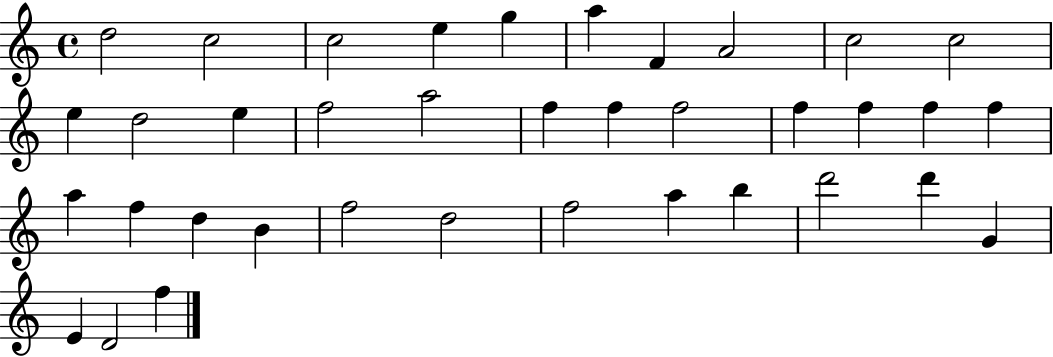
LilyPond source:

{
  \clef treble
  \time 4/4
  \defaultTimeSignature
  \key c \major
  d''2 c''2 | c''2 e''4 g''4 | a''4 f'4 a'2 | c''2 c''2 | \break e''4 d''2 e''4 | f''2 a''2 | f''4 f''4 f''2 | f''4 f''4 f''4 f''4 | \break a''4 f''4 d''4 b'4 | f''2 d''2 | f''2 a''4 b''4 | d'''2 d'''4 g'4 | \break e'4 d'2 f''4 | \bar "|."
}